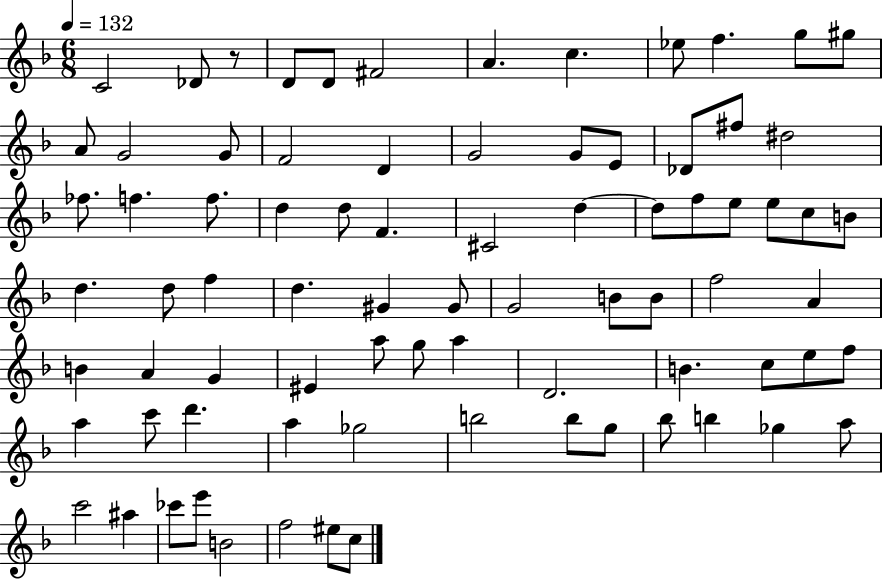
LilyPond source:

{
  \clef treble
  \numericTimeSignature
  \time 6/8
  \key f \major
  \tempo 4 = 132
  c'2 des'8 r8 | d'8 d'8 fis'2 | a'4. c''4. | ees''8 f''4. g''8 gis''8 | \break a'8 g'2 g'8 | f'2 d'4 | g'2 g'8 e'8 | des'8 fis''8 dis''2 | \break fes''8. f''4. f''8. | d''4 d''8 f'4. | cis'2 d''4~ | d''8 f''8 e''8 e''8 c''8 b'8 | \break d''4. d''8 f''4 | d''4. gis'4 gis'8 | g'2 b'8 b'8 | f''2 a'4 | \break b'4 a'4 g'4 | eis'4 a''8 g''8 a''4 | d'2. | b'4. c''8 e''8 f''8 | \break a''4 c'''8 d'''4. | a''4 ges''2 | b''2 b''8 g''8 | bes''8 b''4 ges''4 a''8 | \break c'''2 ais''4 | ces'''8 e'''8 b'2 | f''2 eis''8 c''8 | \bar "|."
}